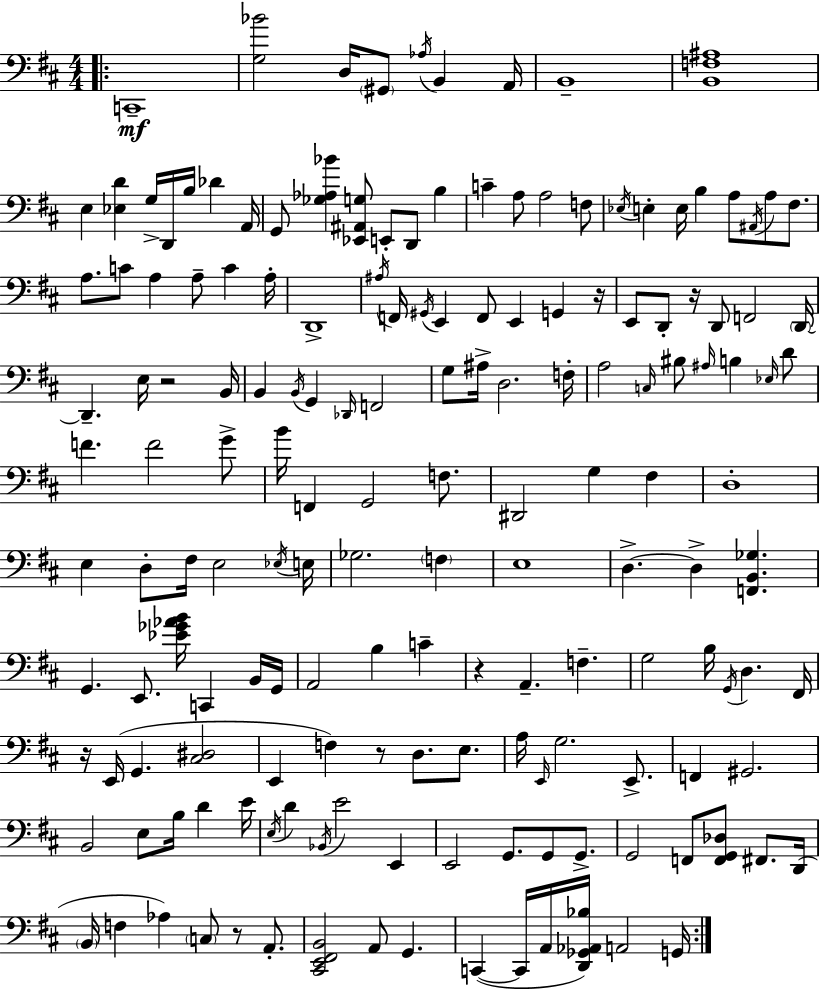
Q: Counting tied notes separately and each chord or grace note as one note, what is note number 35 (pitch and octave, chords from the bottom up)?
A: A3